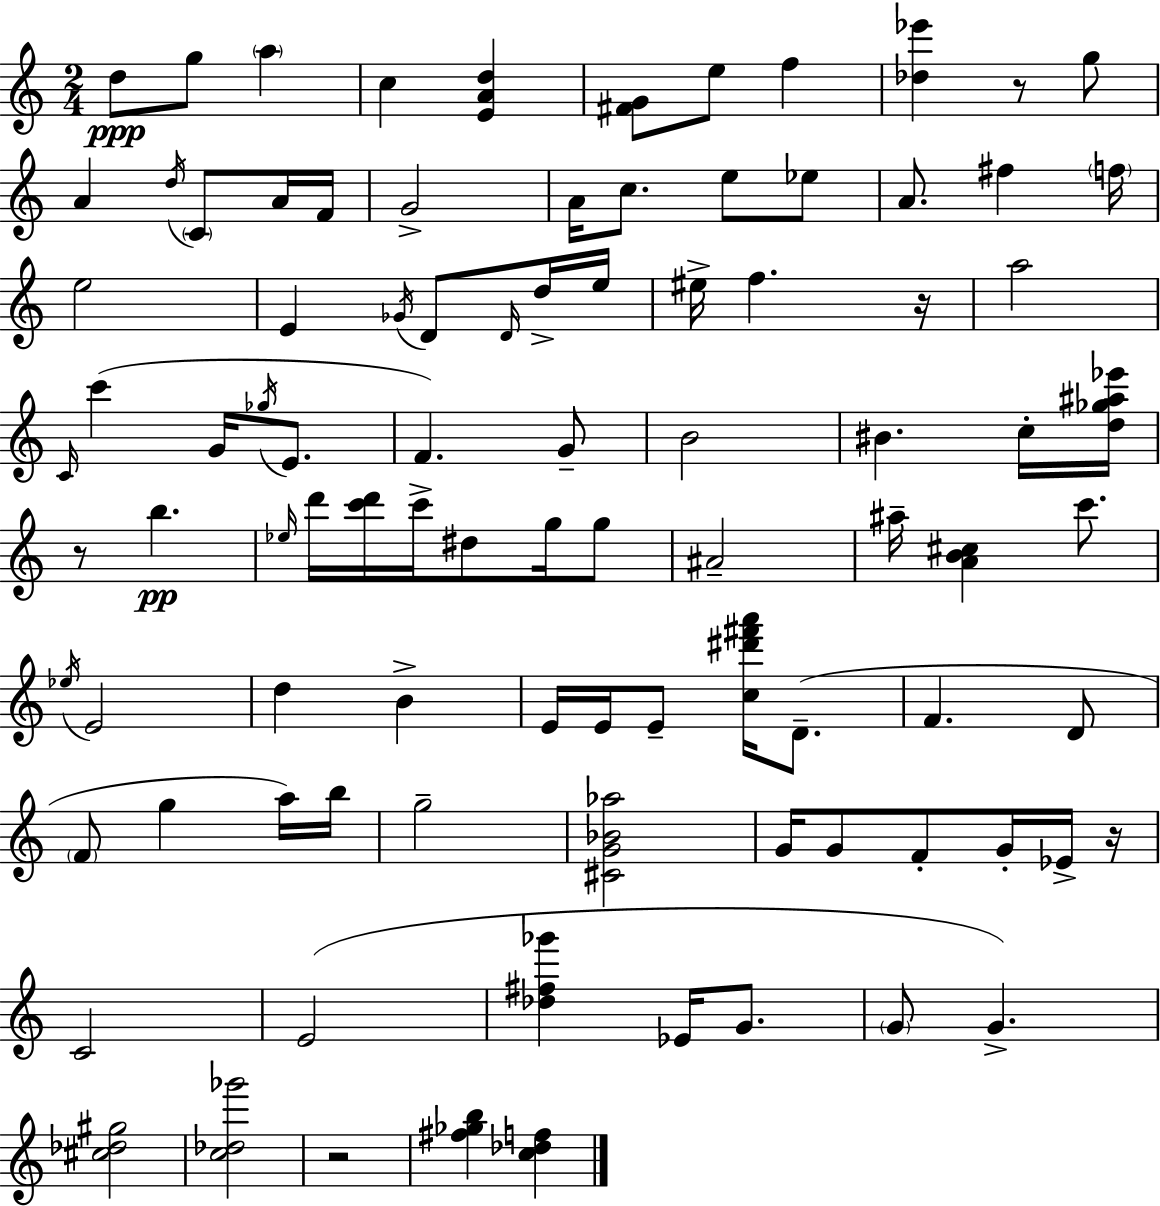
D5/e G5/e A5/q C5/q [E4,A4,D5]/q [F#4,G4]/e E5/e F5/q [Db5,Eb6]/q R/e G5/e A4/q {D5/s} C4/e A4/s F4/s G4/h A4/s C5/e. E5/e Eb5/e A4/e. F#5/q F5/s E5/h E4/q {Gb4/s} D4/e {D4/s} D5/s E5/s E#5/s F5/q. R/s A5/h {C4/s} C6/q G4/s {Gb5/s} E4/e. F4/q. G4/e B4/h B#4/q. C5/s [D5,Gb5,A#5,Eb6]/s R/e B5/q. {Eb5/s} D6/s [C6,D6]/s C6/s D#5/e G5/s G5/e A#4/h A#5/s [A4,B4,C#5]/q C6/e. {Eb5/s} E4/h D5/q B4/q E4/s E4/s E4/e [C5,D#6,F#6,A6]/s D4/e. F4/q. D4/e F4/e G5/q A5/s B5/s G5/h [C#4,G4,Bb4,Ab5]/h G4/s G4/e F4/e G4/s Eb4/s R/s C4/h E4/h [Db5,F#5,Gb6]/q Eb4/s G4/e. G4/e G4/q. [C#5,Db5,G#5]/h [C5,Db5,Gb6]/h R/h [F#5,Gb5,B5]/q [C5,Db5,F5]/q